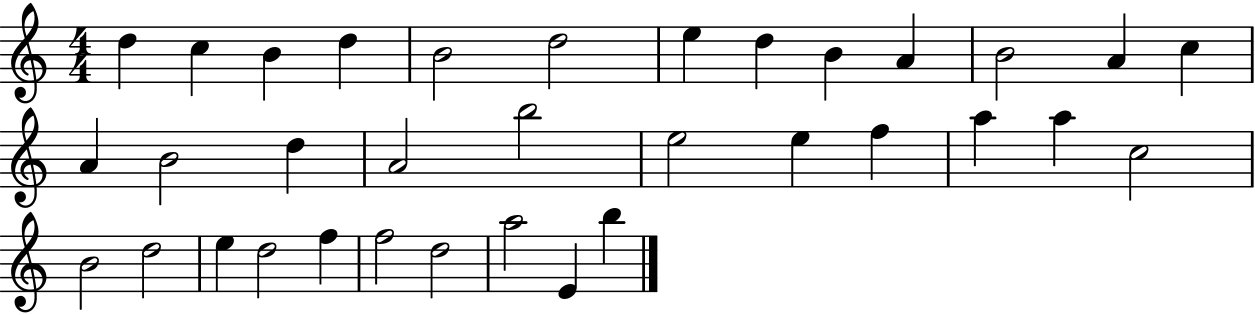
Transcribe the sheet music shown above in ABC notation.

X:1
T:
M:4/4
L:1/8
K:C
d2 c2 B2 d2 | B4 d4 | e2 d2 B2 A2 | B4 A2 c2 |
A2 B4 d2 | A4 b4 | e4 e2 f2 | a2 a2 c4 |
B4 d4 | e2 d4 f2 | f4 d4 | a4 E2 b2 |]